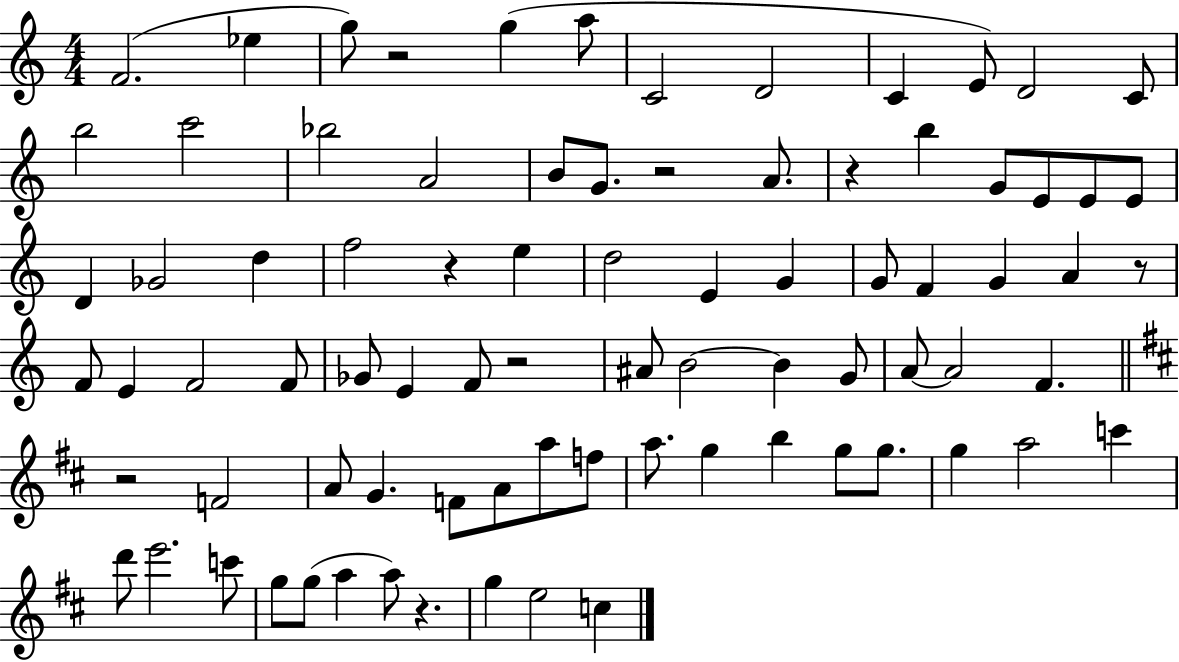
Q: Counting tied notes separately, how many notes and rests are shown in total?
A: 82